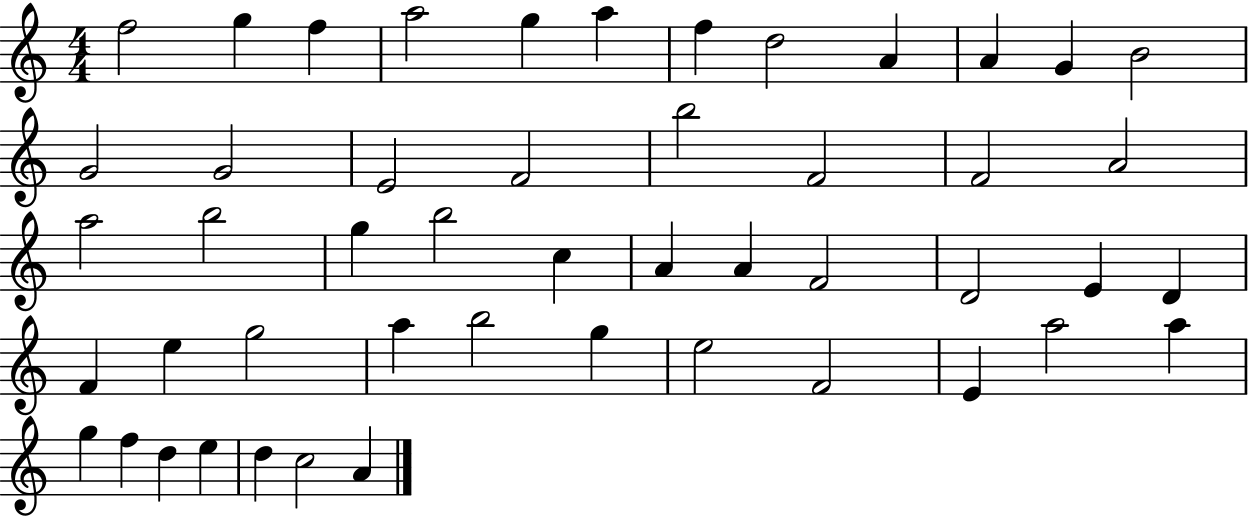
{
  \clef treble
  \numericTimeSignature
  \time 4/4
  \key c \major
  f''2 g''4 f''4 | a''2 g''4 a''4 | f''4 d''2 a'4 | a'4 g'4 b'2 | \break g'2 g'2 | e'2 f'2 | b''2 f'2 | f'2 a'2 | \break a''2 b''2 | g''4 b''2 c''4 | a'4 a'4 f'2 | d'2 e'4 d'4 | \break f'4 e''4 g''2 | a''4 b''2 g''4 | e''2 f'2 | e'4 a''2 a''4 | \break g''4 f''4 d''4 e''4 | d''4 c''2 a'4 | \bar "|."
}